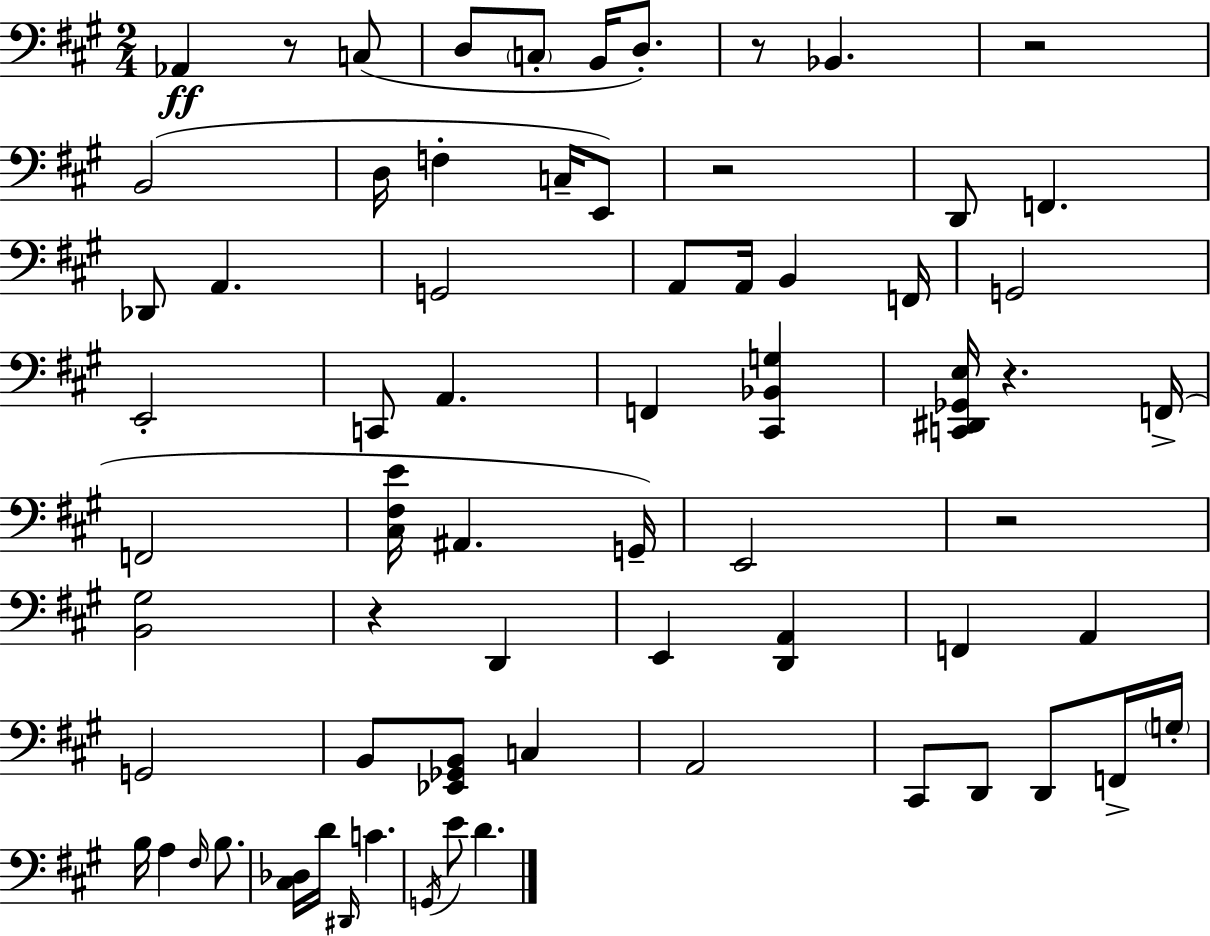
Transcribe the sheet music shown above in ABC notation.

X:1
T:
M:2/4
L:1/8
K:A clef=bass
!ff!_A,,2 z (=C, | D, .=C, B,,/2 .D,3/2) | z _B,,3 | z4 |
(B,,4 | D,/2 .=F,2 !tenuto!=C,/2 E,,) | z4 | D,, =F,,3 |
_D,, A,,3 | =G,,4 | A,, A,,/2 B,,2 =F,,/2 | =G,,4 |
.E,,4 | =C,, A,,3 | =F,,2 [C,,_B,,=G,]2 | [=C,,^D,,_G,,E,]/2 z3 (!accent!=F,,/2 |
=F,,4 | [C,F,E]/2 ^A,,3 !tenuto!=G,,/2) | E,,4 | z4 |
[B,,G,]4 | z2 D,,2 | E,,2 [D,,A,,]2 | =F,,2 A,,2 |
=G,,4 | B,, [_E,,_G,,B,,] =C,2 | A,,4 | C,, D,, D,, !accent!=F,,/2 .=G,/2 |
B,/2 A,2 {F,/2} B,3/2 | [C,_D,]/2 =D/2 {^D,,/2} =C3 | {/=G,,/2} E D3 |]